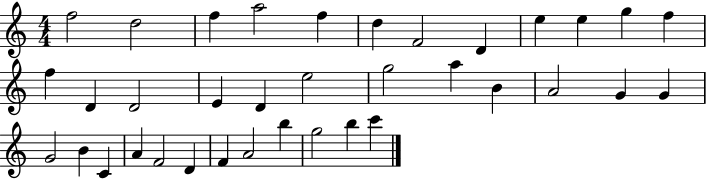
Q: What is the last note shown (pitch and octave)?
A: C6